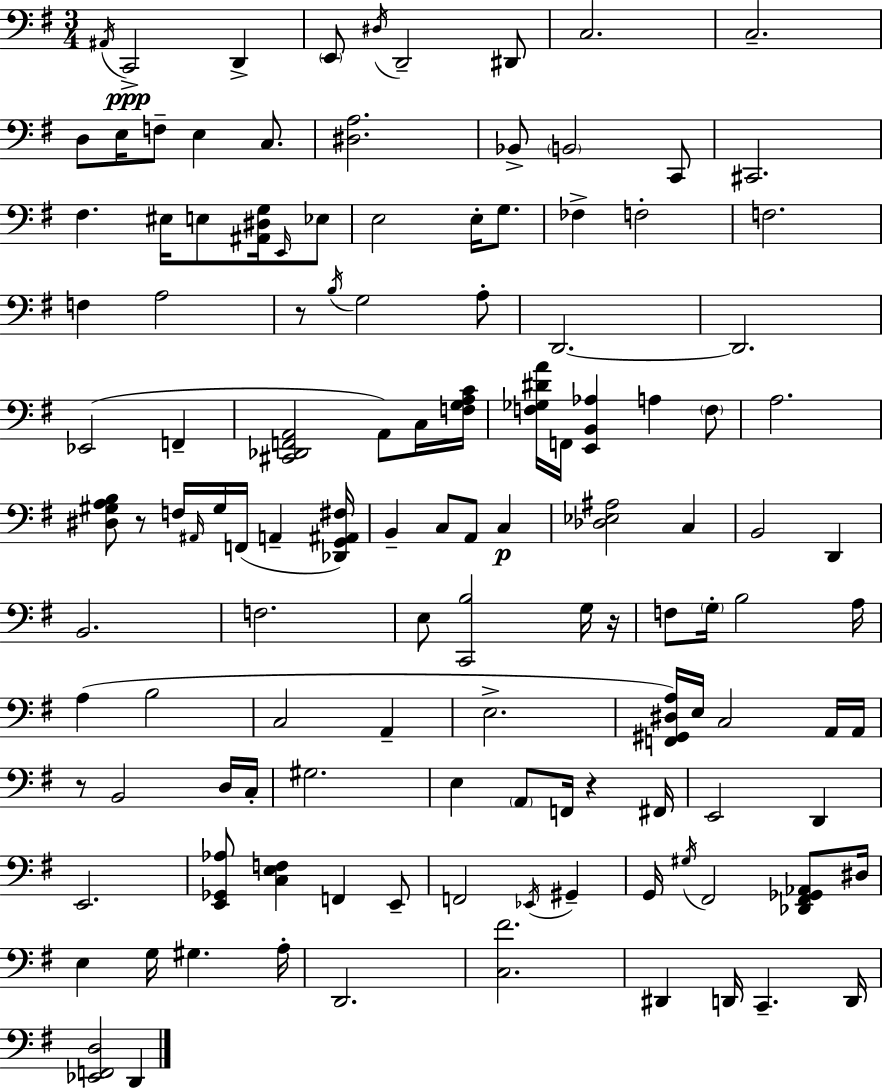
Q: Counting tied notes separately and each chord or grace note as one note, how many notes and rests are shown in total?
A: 124